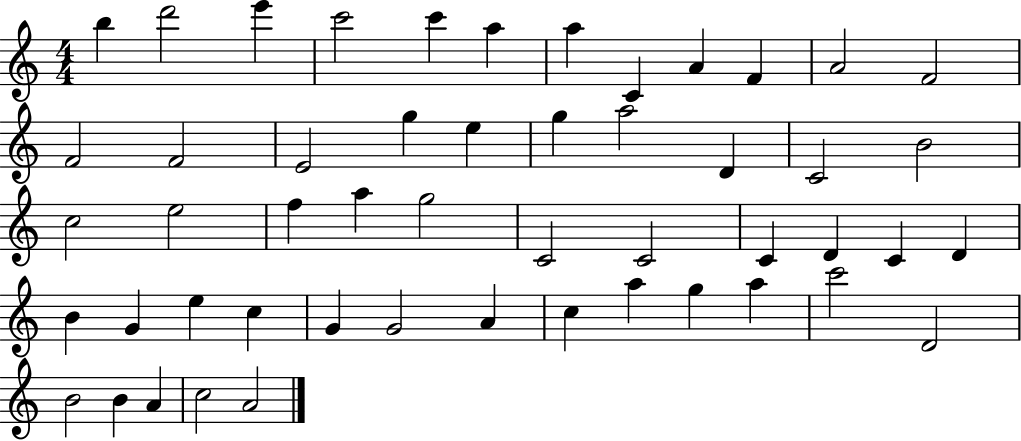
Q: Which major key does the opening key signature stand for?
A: C major